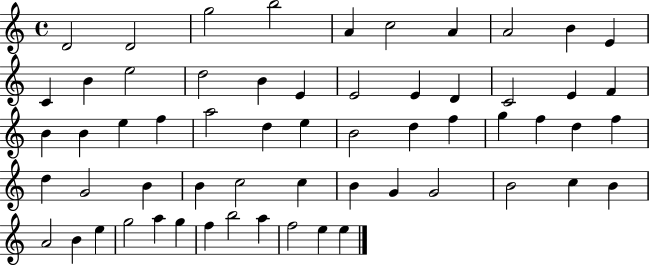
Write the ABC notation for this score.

X:1
T:
M:C
L:1/8
K:C
D4 D4 | g4 b4 | A2 c4 A2 | A4 B2 E2 |
C2 B2 e4 | d4 B2 E2 | E4 E2 D2 | C4 E2 F2 |
B2 B2 e2 f2 | a4 d2 e2 | B4 d2 f2 | g2 f2 d2 f2 |
d2 G4 B2 | B2 c4 c2 | B2 G2 G4 | B4 c2 B2 |
A4 B2 e2 | g4 a2 g2 | f2 b4 a2 | f4 e2 e2 |]